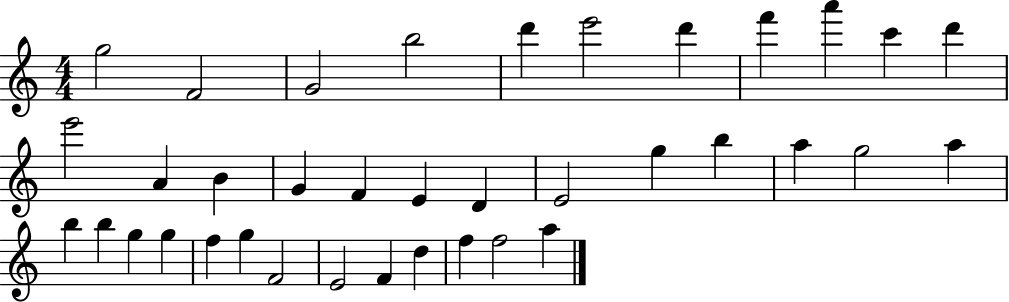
G5/h F4/h G4/h B5/h D6/q E6/h D6/q F6/q A6/q C6/q D6/q E6/h A4/q B4/q G4/q F4/q E4/q D4/q E4/h G5/q B5/q A5/q G5/h A5/q B5/q B5/q G5/q G5/q F5/q G5/q F4/h E4/h F4/q D5/q F5/q F5/h A5/q